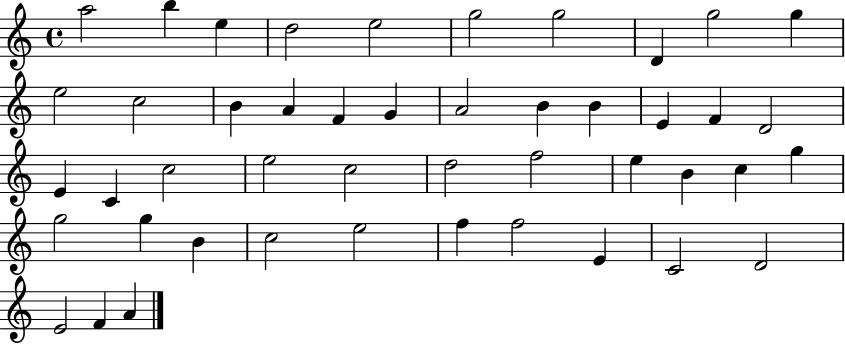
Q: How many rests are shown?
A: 0